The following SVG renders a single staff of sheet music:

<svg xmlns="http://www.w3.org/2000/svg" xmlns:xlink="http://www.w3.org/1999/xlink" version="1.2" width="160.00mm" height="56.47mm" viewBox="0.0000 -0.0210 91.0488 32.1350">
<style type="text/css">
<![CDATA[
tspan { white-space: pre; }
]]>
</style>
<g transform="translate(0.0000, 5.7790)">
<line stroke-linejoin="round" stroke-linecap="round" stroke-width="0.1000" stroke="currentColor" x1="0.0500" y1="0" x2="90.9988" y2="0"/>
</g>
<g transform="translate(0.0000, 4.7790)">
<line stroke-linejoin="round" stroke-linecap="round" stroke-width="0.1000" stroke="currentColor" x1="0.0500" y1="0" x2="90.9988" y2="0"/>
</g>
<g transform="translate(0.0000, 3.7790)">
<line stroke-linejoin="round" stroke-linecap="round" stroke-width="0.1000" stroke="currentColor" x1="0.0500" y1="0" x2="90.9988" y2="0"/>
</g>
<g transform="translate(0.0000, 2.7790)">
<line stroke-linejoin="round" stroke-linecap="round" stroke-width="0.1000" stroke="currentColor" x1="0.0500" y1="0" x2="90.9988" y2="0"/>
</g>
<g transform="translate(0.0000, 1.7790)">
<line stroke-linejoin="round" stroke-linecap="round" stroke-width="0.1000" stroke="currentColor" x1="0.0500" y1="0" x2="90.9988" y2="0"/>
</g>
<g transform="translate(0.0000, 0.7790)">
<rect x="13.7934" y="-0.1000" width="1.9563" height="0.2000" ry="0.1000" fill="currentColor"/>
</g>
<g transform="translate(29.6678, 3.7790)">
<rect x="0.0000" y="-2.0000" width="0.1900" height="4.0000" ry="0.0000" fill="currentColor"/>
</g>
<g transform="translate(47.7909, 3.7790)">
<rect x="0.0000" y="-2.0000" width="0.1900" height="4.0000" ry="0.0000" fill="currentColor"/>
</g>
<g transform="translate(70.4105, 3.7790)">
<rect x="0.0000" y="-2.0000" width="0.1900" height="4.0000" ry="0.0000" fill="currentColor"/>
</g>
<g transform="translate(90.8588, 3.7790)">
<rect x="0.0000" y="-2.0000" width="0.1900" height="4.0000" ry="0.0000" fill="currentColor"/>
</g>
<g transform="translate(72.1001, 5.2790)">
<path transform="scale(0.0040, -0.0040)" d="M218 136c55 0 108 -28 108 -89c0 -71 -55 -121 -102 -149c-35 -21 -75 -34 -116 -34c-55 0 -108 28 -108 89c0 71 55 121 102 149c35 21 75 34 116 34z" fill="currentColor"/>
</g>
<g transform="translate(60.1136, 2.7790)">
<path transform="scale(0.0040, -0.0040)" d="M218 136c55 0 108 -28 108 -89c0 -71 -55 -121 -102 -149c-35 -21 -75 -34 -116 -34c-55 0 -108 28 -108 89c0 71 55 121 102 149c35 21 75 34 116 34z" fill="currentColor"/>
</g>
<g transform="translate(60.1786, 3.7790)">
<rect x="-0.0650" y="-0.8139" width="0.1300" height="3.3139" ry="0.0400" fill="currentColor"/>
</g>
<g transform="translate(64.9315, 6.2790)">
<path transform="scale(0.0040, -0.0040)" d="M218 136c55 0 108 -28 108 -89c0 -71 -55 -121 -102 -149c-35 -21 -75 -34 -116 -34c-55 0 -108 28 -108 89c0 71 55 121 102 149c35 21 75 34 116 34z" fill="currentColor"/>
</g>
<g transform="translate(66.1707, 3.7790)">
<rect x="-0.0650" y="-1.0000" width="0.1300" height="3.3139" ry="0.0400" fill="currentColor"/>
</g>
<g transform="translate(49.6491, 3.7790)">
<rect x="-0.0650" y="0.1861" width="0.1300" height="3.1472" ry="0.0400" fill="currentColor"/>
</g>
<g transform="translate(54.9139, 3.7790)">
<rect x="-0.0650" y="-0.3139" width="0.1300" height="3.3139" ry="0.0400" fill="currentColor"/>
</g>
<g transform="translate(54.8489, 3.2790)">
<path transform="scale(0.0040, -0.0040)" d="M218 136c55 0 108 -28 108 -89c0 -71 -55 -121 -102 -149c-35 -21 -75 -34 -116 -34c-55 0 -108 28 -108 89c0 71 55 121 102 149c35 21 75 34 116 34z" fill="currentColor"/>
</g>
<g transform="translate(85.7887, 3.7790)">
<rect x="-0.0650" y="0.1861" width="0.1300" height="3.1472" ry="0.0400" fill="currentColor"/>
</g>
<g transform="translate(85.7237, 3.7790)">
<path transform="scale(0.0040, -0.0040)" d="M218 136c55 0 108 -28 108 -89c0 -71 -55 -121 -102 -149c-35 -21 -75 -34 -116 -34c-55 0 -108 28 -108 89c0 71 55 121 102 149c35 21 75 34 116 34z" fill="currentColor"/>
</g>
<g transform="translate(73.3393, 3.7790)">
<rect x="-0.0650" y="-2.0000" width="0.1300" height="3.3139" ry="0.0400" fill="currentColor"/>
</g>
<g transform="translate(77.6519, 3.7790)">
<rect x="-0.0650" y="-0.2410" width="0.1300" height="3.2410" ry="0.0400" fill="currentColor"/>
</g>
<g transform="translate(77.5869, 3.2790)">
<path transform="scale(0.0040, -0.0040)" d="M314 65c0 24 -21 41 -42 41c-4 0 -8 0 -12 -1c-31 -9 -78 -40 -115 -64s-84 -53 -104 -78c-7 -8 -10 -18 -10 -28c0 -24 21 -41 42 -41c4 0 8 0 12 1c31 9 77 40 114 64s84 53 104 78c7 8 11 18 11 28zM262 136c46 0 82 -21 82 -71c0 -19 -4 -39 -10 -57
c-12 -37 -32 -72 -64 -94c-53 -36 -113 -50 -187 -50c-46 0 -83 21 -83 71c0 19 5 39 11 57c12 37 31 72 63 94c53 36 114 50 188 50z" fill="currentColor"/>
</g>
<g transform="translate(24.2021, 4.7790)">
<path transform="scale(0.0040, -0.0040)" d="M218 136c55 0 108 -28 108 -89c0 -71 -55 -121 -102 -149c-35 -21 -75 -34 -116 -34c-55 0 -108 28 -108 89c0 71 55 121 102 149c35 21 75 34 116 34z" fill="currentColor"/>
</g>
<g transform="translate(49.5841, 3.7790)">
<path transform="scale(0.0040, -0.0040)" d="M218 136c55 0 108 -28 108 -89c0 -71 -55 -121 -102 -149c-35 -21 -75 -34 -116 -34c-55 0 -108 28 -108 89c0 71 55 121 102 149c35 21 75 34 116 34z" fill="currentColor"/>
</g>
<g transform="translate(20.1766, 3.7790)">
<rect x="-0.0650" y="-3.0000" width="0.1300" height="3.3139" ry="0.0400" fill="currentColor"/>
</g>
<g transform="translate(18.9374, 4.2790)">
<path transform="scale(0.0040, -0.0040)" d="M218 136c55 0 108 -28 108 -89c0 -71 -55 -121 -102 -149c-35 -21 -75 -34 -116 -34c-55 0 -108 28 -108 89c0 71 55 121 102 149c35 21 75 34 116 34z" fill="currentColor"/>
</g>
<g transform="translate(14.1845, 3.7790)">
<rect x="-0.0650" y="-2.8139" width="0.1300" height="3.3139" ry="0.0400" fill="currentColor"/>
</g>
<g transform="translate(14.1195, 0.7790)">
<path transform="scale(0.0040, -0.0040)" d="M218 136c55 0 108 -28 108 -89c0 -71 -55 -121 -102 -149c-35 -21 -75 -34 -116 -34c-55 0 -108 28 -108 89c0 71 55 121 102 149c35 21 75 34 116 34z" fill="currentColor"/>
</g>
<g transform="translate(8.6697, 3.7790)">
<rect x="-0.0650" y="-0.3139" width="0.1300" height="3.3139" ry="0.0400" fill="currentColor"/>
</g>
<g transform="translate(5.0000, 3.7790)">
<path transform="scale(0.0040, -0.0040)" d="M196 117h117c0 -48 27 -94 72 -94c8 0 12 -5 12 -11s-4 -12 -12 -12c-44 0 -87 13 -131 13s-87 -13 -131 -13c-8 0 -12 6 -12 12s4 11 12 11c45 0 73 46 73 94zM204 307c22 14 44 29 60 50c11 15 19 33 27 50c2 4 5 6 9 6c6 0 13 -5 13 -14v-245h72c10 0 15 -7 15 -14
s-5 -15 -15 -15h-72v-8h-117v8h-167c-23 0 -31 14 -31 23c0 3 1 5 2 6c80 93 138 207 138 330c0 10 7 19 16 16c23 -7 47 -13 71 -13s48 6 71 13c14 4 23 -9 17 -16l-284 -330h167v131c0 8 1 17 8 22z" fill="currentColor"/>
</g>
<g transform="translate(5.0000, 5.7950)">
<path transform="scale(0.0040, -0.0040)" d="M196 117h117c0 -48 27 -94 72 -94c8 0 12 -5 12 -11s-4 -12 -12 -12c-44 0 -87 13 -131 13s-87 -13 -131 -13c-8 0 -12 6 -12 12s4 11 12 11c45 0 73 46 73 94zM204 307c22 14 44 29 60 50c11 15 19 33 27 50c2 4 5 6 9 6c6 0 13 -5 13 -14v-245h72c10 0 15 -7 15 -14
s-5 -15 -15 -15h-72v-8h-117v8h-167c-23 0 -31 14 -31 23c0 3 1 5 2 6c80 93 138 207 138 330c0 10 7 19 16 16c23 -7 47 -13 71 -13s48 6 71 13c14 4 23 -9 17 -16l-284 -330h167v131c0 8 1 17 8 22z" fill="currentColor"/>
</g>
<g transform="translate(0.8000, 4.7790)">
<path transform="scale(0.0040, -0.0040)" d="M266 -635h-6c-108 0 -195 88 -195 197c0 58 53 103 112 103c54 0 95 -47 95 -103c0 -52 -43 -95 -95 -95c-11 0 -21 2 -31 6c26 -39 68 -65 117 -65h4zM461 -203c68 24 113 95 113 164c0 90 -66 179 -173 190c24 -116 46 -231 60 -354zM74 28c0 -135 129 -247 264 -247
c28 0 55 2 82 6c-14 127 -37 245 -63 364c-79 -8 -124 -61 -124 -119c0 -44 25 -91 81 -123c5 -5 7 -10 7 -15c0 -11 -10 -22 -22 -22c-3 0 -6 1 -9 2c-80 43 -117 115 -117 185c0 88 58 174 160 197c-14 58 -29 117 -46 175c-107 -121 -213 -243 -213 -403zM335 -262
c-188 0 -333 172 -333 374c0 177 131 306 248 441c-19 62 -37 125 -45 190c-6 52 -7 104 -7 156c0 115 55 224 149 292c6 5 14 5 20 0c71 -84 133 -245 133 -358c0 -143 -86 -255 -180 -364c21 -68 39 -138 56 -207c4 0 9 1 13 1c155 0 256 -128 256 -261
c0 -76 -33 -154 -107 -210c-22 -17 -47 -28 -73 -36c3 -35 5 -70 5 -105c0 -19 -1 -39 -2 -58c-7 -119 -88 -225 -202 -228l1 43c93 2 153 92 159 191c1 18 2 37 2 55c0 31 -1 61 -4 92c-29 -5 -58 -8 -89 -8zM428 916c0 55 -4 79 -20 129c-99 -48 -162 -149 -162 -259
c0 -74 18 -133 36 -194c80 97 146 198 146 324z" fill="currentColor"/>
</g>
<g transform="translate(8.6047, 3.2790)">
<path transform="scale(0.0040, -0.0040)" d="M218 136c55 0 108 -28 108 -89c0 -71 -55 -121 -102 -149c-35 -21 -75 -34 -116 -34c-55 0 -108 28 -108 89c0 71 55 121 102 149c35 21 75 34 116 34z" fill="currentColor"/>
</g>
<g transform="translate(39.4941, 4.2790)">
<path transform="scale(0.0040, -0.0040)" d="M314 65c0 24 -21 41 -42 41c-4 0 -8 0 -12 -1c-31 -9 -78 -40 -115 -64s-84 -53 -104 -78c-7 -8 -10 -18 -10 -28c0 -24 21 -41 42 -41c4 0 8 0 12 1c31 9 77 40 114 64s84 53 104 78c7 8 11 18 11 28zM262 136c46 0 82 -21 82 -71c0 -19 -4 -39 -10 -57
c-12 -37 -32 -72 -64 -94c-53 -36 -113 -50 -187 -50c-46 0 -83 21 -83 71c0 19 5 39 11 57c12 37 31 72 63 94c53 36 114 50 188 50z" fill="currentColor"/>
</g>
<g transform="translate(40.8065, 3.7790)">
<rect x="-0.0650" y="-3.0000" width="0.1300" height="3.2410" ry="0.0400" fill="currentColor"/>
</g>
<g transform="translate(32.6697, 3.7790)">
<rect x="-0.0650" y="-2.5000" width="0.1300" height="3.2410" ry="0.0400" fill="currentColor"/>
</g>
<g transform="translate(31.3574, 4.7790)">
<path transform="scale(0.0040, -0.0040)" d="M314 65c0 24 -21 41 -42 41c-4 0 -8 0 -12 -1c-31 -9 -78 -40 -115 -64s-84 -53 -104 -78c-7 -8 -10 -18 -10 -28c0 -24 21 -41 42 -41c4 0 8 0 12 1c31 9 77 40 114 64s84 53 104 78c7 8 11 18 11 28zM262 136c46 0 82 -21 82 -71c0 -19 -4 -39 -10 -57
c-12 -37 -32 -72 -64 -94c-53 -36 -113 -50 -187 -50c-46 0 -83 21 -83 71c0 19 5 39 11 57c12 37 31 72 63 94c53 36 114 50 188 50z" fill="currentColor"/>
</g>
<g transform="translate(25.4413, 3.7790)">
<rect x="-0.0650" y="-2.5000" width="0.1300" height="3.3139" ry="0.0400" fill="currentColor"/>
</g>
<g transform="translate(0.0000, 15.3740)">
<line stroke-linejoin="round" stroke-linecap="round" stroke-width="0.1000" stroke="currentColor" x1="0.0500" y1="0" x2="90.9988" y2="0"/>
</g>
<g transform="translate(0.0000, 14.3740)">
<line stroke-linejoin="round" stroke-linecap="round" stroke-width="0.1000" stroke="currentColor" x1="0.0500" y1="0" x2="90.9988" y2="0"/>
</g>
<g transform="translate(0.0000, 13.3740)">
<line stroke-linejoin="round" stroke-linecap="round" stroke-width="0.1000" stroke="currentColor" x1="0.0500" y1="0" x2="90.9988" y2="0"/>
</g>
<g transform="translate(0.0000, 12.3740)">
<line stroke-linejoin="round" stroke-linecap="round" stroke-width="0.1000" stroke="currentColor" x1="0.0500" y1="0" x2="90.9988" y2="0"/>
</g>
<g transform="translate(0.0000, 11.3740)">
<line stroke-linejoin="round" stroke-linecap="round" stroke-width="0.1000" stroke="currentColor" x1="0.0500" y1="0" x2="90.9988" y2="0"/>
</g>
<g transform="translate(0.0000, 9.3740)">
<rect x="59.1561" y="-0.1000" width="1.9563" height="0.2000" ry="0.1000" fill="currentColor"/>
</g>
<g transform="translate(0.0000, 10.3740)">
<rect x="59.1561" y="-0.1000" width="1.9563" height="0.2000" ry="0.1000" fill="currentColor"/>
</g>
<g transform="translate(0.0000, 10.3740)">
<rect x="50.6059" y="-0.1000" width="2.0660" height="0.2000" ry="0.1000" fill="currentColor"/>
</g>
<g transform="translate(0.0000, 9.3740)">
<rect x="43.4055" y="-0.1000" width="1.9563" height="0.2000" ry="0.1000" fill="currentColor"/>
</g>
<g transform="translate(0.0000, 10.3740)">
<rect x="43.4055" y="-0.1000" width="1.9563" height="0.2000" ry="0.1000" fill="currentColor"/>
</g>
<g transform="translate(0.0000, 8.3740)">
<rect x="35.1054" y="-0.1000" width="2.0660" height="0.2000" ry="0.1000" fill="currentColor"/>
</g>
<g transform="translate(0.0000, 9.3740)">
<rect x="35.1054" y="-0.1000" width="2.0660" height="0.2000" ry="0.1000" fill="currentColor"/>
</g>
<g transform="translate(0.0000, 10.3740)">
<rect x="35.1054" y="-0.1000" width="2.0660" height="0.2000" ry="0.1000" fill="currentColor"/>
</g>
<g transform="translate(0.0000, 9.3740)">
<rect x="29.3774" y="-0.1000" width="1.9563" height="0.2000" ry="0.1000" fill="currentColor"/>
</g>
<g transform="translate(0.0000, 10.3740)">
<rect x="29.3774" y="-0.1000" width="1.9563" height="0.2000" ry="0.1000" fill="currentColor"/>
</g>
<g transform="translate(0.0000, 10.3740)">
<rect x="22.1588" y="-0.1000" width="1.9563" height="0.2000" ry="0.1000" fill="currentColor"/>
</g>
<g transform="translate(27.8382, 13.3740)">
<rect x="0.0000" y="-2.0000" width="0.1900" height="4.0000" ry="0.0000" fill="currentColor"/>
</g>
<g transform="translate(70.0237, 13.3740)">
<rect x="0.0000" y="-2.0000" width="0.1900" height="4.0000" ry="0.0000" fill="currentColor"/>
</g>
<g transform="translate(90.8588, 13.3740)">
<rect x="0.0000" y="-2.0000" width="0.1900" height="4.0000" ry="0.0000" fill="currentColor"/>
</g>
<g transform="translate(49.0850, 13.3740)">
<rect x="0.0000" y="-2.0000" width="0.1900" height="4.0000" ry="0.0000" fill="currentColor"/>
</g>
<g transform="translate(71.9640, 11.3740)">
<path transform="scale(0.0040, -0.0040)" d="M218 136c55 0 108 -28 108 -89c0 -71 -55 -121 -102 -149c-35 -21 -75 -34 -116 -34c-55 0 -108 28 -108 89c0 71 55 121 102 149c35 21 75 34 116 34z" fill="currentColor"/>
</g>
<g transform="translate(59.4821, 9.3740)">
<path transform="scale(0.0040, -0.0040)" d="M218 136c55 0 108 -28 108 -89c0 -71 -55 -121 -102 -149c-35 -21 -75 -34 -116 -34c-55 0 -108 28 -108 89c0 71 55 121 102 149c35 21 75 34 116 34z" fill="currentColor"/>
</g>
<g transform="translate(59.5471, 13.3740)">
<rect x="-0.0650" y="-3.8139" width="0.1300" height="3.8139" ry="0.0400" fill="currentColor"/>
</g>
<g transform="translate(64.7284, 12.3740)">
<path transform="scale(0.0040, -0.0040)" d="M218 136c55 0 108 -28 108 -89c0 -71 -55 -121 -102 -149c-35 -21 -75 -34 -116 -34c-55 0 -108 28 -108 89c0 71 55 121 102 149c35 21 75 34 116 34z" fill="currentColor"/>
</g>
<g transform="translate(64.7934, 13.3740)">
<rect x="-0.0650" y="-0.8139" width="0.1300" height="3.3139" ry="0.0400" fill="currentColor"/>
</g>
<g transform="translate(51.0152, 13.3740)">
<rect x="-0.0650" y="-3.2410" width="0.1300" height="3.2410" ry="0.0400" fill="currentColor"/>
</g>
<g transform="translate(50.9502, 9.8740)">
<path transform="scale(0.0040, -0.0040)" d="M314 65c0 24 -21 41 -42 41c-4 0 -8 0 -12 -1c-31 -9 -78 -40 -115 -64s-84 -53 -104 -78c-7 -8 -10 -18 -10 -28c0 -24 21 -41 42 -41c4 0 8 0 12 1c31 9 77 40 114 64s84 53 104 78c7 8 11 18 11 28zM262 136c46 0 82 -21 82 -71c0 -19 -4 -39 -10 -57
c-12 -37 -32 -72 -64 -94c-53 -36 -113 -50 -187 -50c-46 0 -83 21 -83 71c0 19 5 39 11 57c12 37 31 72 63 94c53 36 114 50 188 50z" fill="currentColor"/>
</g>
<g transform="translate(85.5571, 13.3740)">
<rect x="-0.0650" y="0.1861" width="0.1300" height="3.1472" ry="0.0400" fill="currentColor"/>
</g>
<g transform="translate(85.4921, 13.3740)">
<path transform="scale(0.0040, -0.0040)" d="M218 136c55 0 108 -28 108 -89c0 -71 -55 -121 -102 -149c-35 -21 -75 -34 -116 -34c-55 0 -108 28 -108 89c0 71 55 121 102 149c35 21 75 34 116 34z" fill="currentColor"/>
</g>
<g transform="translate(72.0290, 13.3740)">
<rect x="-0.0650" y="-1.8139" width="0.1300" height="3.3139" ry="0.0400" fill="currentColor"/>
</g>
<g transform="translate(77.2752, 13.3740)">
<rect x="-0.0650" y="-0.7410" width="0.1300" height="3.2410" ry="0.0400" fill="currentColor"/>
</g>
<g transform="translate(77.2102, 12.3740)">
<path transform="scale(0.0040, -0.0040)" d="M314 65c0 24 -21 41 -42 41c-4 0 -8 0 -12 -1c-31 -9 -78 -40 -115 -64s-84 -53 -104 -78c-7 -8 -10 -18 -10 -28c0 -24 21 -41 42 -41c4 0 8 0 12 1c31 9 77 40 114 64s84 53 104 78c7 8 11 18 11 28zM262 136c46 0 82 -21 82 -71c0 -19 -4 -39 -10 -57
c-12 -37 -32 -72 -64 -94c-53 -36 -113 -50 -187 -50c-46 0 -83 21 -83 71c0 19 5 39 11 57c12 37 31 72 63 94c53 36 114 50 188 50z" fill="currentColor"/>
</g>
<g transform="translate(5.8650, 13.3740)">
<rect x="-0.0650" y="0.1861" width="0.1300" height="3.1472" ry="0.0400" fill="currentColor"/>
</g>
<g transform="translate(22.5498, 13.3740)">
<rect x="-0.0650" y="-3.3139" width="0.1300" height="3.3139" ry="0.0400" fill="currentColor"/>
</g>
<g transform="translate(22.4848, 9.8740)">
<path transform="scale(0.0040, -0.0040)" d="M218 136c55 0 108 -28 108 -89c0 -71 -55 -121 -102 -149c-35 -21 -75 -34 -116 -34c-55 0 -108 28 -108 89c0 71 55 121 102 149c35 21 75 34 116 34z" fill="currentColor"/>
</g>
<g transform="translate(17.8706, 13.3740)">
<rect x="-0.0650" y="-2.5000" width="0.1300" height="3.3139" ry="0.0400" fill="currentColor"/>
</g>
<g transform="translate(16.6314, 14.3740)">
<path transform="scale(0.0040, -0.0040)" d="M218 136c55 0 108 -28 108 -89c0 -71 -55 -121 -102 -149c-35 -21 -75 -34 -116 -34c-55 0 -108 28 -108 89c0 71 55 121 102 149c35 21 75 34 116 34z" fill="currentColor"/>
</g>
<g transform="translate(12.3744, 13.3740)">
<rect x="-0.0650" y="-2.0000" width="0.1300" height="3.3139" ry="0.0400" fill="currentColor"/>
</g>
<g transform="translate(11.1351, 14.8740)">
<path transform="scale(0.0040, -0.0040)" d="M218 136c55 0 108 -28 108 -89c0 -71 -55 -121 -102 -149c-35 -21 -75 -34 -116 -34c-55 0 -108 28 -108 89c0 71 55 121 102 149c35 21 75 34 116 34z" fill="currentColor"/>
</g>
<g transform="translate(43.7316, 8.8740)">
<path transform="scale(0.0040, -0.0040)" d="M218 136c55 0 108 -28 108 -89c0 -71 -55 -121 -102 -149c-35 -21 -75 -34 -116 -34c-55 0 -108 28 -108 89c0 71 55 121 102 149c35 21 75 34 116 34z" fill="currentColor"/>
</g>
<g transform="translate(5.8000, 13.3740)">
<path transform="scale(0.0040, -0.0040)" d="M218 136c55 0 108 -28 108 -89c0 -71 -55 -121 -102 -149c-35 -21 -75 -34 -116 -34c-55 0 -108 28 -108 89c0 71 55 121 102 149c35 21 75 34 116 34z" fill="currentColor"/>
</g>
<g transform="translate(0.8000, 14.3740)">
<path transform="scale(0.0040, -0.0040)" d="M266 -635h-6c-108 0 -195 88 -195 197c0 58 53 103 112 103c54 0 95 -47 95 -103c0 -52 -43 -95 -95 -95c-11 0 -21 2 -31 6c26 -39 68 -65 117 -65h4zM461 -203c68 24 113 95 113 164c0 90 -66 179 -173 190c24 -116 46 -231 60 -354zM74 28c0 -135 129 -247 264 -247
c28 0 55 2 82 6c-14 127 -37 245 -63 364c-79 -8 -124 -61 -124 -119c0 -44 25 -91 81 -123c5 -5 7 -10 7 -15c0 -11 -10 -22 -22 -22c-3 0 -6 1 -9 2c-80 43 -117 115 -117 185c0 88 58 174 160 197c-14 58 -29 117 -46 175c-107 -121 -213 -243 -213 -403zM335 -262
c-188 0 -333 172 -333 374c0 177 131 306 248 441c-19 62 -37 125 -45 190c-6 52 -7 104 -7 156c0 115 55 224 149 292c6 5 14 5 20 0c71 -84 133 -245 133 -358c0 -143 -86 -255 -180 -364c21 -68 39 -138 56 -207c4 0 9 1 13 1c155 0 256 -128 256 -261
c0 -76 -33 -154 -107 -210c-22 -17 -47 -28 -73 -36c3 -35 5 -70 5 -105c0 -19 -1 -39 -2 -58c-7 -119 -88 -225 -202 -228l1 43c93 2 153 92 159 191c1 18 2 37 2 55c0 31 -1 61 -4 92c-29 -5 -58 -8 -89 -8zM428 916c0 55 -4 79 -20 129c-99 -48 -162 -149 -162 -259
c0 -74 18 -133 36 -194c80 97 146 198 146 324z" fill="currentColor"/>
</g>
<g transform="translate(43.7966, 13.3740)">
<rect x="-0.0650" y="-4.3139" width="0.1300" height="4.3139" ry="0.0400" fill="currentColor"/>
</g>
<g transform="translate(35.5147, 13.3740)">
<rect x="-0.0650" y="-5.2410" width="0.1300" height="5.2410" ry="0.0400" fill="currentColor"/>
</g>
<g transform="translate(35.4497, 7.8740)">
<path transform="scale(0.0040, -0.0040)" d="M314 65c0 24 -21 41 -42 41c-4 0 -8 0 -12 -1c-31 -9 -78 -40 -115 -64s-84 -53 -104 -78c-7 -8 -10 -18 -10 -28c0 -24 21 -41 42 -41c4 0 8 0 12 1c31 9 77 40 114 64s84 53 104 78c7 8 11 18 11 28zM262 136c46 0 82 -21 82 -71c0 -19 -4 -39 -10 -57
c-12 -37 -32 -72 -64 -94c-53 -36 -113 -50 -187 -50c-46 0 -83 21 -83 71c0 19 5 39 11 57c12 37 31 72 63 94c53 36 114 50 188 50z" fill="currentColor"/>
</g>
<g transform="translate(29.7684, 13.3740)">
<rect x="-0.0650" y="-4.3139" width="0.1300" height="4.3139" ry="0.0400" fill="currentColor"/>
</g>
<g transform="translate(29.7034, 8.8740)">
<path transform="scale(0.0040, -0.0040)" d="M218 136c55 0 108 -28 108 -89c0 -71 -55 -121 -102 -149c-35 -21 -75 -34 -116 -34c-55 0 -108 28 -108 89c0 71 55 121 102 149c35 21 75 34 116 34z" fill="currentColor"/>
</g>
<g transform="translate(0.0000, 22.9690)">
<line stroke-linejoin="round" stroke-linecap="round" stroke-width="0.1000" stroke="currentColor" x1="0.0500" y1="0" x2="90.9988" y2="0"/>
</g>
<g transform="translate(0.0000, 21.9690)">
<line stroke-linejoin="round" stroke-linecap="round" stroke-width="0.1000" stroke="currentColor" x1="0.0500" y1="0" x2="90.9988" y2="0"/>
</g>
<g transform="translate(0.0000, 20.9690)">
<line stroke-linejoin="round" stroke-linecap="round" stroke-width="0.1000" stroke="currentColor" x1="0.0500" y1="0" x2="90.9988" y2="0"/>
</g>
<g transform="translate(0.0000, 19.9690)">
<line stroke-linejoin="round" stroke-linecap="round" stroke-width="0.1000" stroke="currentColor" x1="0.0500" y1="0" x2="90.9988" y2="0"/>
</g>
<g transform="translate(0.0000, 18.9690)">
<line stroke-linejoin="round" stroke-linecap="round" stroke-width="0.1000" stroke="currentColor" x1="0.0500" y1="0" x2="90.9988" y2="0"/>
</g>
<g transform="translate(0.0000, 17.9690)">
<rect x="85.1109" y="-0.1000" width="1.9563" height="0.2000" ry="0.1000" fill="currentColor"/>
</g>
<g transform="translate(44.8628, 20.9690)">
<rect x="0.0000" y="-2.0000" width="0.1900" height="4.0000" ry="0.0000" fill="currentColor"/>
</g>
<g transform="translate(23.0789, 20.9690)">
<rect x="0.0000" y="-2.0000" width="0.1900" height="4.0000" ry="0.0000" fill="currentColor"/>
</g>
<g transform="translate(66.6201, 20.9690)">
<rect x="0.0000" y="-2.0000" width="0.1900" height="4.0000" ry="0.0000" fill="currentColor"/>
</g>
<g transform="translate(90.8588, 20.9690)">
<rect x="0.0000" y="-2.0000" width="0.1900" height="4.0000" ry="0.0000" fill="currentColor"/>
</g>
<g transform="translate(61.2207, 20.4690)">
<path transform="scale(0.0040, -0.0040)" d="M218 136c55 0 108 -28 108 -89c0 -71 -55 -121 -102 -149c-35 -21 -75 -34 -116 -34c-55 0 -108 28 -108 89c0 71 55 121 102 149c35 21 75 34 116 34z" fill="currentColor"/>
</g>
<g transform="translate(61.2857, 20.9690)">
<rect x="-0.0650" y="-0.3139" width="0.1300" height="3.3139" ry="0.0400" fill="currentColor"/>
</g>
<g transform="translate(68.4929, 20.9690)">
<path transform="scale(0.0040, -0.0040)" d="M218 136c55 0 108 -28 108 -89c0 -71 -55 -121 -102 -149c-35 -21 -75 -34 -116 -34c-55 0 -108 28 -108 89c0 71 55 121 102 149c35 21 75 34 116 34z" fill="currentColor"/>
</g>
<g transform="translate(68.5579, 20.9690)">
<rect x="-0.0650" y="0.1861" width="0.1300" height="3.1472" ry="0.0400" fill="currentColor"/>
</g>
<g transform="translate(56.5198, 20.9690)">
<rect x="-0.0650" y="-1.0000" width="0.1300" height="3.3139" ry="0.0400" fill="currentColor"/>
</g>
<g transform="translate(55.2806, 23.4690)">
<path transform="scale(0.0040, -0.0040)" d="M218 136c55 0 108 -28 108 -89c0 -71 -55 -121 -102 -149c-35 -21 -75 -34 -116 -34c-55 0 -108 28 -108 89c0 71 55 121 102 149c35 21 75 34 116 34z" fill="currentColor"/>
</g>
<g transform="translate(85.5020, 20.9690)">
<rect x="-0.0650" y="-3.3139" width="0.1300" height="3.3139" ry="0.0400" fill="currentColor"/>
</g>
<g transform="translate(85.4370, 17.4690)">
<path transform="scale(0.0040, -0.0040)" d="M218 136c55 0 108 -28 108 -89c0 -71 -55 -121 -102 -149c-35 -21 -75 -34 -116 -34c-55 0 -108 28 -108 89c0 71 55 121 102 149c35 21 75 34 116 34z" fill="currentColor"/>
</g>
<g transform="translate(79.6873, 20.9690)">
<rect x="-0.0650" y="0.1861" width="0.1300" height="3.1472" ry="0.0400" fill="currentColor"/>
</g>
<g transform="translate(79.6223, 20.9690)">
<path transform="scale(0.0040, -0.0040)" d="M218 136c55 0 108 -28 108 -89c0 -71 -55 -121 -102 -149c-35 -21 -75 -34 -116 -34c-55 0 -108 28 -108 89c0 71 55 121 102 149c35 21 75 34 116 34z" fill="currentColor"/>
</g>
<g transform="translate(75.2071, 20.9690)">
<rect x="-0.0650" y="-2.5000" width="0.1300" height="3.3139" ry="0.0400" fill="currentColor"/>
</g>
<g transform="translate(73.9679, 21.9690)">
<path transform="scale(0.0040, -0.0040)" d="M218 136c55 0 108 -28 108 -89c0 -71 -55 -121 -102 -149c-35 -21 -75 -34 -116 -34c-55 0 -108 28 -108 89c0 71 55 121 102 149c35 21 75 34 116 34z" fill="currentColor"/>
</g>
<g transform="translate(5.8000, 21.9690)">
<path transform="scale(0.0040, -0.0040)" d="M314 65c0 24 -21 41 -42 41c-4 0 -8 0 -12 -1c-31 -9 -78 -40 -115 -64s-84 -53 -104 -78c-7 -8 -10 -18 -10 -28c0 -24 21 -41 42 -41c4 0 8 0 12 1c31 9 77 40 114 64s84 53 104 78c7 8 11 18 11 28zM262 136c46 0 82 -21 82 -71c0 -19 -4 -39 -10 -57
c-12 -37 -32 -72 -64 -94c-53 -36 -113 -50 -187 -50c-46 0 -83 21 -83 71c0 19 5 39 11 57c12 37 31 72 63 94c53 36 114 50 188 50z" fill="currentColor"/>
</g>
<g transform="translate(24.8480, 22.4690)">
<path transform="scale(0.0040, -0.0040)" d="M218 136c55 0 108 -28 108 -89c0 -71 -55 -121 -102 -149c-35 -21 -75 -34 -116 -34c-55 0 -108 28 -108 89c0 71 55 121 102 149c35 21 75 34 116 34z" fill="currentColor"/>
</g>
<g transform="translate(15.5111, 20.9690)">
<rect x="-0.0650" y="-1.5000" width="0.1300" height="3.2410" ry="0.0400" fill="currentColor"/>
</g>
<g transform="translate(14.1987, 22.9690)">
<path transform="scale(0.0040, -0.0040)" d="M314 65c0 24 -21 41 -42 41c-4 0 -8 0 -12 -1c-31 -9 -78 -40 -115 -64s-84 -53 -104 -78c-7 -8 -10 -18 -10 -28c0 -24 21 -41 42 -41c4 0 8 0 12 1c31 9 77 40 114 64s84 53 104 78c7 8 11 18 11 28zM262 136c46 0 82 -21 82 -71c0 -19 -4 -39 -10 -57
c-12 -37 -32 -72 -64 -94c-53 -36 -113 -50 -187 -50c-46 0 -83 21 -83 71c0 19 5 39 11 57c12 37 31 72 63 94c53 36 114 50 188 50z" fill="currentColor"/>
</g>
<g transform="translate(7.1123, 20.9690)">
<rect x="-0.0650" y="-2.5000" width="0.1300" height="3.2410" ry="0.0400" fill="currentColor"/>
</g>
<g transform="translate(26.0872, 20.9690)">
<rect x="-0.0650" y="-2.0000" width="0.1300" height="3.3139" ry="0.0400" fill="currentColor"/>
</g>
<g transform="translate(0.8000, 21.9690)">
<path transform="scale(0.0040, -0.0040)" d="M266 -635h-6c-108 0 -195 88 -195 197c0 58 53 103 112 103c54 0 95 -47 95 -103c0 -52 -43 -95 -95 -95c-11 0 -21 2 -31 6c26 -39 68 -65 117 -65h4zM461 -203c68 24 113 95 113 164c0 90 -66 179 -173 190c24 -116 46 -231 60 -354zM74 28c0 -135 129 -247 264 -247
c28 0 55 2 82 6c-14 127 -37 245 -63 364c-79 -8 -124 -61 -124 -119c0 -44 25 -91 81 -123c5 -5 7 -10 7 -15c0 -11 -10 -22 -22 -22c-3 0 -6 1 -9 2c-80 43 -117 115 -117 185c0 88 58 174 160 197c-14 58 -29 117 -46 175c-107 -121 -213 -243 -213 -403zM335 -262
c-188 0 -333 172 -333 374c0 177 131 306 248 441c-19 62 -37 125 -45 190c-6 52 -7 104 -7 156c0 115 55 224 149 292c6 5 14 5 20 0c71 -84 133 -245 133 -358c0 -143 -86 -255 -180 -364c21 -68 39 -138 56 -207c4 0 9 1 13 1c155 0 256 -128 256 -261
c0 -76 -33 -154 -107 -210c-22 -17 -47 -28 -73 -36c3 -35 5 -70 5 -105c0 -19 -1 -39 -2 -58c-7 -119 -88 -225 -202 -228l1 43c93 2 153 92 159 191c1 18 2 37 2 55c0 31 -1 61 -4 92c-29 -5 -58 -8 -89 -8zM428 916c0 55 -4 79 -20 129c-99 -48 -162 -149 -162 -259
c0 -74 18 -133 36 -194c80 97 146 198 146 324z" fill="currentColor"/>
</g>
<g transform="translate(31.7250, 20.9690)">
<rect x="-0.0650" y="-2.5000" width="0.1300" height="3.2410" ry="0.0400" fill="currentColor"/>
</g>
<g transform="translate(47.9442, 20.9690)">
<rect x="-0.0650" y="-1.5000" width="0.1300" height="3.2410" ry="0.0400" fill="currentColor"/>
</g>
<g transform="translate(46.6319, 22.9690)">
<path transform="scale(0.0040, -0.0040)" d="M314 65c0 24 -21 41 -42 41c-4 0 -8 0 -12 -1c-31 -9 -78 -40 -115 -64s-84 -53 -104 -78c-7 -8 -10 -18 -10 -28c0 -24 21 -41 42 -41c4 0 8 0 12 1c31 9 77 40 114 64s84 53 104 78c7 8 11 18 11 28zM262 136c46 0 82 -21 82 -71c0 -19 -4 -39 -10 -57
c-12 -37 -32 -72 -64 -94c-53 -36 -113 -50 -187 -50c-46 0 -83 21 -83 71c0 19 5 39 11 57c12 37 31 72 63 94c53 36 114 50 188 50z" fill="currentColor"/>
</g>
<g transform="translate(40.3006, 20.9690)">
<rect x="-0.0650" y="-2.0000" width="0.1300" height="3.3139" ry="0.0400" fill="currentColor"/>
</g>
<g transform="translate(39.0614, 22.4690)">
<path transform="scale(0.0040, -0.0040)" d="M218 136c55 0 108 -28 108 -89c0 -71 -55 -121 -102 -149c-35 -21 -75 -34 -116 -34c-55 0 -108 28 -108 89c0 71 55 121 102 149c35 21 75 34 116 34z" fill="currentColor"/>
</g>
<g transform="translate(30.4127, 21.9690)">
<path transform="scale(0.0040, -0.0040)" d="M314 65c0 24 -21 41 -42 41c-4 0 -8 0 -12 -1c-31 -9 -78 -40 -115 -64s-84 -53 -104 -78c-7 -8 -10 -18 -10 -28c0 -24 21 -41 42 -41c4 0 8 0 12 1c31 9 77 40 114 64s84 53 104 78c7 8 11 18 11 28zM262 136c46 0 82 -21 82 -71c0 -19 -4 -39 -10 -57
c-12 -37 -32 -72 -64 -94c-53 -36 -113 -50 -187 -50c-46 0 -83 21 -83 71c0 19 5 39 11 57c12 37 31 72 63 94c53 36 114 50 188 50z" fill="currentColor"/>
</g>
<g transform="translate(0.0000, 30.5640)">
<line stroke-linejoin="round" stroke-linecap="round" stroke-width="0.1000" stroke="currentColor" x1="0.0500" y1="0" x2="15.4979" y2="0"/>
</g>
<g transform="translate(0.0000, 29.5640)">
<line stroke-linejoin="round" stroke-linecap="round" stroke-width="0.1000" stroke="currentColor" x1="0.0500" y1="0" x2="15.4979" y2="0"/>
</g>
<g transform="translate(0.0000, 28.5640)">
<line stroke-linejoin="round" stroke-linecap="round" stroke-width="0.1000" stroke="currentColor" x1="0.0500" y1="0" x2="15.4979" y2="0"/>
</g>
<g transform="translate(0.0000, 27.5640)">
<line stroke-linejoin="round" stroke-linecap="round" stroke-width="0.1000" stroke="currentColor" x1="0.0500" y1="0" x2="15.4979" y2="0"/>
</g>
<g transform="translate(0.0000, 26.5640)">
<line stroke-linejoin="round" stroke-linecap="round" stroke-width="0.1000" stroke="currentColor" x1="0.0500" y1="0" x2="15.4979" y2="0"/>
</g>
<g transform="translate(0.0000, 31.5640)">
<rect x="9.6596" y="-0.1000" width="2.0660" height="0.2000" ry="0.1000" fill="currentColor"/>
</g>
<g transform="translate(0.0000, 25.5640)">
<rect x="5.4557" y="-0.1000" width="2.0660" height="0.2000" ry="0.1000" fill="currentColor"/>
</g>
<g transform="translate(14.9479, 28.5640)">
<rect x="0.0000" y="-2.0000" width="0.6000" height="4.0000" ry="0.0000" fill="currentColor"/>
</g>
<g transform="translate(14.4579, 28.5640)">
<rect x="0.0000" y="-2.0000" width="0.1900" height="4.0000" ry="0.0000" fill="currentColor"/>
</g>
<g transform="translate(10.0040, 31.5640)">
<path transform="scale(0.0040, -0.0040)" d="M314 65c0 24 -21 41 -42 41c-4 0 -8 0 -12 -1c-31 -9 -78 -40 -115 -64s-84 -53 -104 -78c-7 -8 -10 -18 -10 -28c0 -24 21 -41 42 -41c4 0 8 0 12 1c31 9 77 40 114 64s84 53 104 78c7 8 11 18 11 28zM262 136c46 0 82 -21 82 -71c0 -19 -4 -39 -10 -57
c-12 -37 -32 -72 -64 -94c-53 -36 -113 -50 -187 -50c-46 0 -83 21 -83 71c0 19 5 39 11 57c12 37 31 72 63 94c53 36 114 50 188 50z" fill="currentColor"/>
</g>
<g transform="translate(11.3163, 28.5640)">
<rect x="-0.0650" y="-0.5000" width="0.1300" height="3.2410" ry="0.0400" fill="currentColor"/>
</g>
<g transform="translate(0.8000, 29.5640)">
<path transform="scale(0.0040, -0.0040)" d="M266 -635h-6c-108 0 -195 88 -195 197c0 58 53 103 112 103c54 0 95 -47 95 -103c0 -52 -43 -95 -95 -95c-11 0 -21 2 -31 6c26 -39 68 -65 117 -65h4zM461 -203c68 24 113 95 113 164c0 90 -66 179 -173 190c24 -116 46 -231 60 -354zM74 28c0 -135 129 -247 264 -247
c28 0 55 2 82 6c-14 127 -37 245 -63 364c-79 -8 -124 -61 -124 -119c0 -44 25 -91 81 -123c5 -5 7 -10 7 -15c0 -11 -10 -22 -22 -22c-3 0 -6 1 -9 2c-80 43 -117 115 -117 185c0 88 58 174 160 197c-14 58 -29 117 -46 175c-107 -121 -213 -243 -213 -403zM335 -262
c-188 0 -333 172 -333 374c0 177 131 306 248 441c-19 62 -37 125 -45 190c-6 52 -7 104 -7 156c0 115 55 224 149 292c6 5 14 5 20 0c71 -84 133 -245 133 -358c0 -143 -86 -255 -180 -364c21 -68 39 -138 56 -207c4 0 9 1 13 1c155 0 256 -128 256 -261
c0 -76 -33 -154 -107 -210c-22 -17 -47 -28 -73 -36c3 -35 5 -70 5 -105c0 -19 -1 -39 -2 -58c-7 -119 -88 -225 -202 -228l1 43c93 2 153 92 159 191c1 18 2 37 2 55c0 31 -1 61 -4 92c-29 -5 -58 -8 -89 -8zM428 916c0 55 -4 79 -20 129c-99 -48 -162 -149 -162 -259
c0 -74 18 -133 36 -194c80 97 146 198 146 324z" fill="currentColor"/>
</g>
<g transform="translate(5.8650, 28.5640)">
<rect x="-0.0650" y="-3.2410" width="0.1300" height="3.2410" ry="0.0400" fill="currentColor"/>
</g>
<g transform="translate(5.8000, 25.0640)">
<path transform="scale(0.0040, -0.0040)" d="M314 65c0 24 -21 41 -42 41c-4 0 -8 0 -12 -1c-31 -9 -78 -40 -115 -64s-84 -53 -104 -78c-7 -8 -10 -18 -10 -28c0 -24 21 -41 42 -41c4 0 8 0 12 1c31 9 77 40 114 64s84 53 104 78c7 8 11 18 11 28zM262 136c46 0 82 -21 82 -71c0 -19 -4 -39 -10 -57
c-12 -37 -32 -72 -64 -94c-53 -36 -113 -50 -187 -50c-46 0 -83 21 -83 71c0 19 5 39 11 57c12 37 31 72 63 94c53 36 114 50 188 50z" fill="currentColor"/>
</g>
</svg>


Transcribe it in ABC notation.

X:1
T:
M:4/4
L:1/8
K:C
c2 a2 A2 G2 | G4 A4 | B2 c2 d2 D2 | F2 c4 B2 |
B2 F2 G2 b2 | d'2 f'4 d'2 | b4 c'2 d2 | f2 d4 B2 |
G4 E4 | F2 G4 F2 | E4 D2 c2 | B2 G2 B2 b2 |
b4 C4 |]